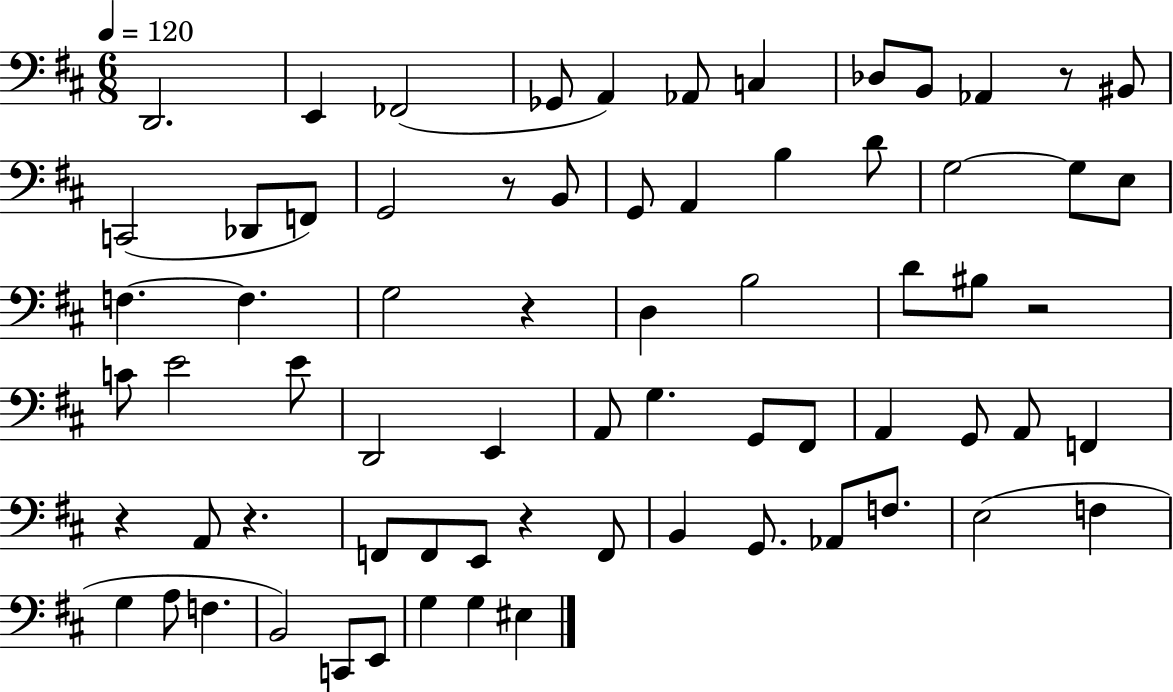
X:1
T:
M:6/8
L:1/8
Q:1/4=120
K:D clef=bass
D,,6 | E,,2 (_F,,4 | _G,, A,,2) _A,, =C,2 | _D, B,, _A,,2 z ^B,, |
(=C,,4 _D,, =F,,) | G,,4 z B,, | G,, A,,2 B,2 D | G,4- G, E, |
=F,3- =F,3 | G,4 z2 | D,2 B,4 | D ^B, z4 |
=C E4 E | D,,4 E,,2 | A,, G,3 G,, F,, | A,,2 G,, A,, =F,,2 |
z2 A,, z3 | =F,, =F,, E,, z2 =F,, | B,,2 G,,3/2 _A,, =F,3/2 | (E,4 =F,2 |
G,2 A, =F,3 | B,,4) =C,, E,, | G,2 G,2 ^E,2 |]